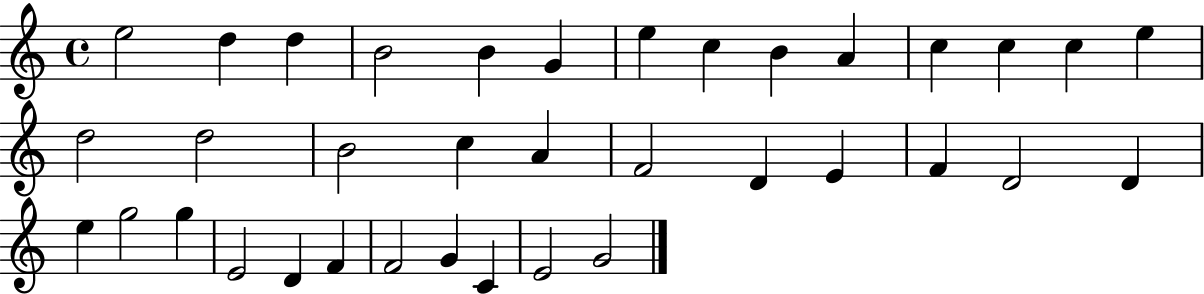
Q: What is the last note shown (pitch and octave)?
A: G4